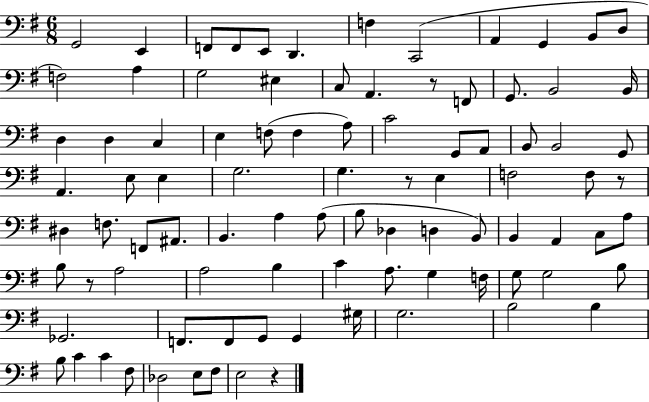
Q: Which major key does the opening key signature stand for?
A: G major